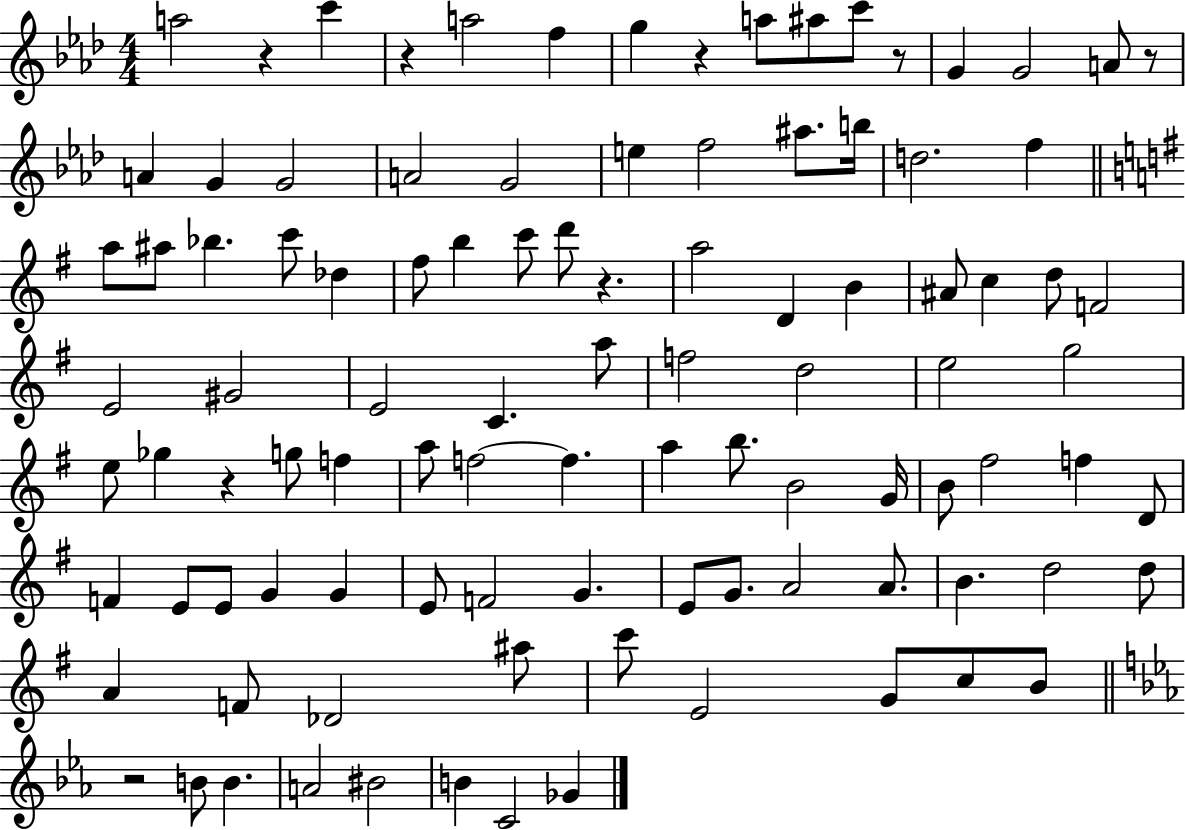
X:1
T:
M:4/4
L:1/8
K:Ab
=a4 z2 c'2 | z2 =a4 f2 | g2 z2 =a ^a c' z | G2 G4 =A z |
=A2 G2 G4 | =A4 G4 | =e2 f4 ^a3/2 =b/2 | =d6 f2 ||
K:Em
a ^a _b3 c' _d2 | f b2 c' d' z3 | a4 D2 B2 | ^A c2 d =F4 |
E4 ^G4 | E4 C3 a | =f4 d4 | e4 g4 |
e _g2 z2 =g =f2 | a =f4- =f3 | a2 b3/2 B4 G/2 | B f4 =f2 D |
=F2 E E G2 G2 | E =F4 G3 | E G3/2 A4 A3/2 | B3 d4 d |
A2 =F _D4 ^a | c' E4 G c B ||
K:Eb
z4 =B =B3 | =A4 ^B4 | =B2 C4 _G2 |]